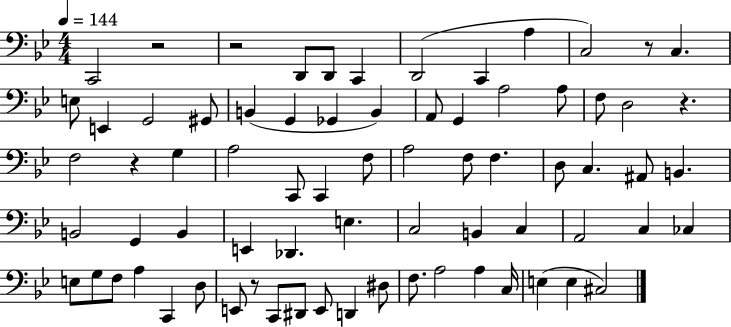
X:1
T:
M:4/4
L:1/8
Q:1/4=144
K:Bb clef=bass
C,,4 z4 | z4 D,, D,, C,,2 | (D,,4 C,,2 A,2 | C,4) z C,3 |
=E, =E,,2 G,,4 ^G,, | (=B,,2 G,,2 _G,,2 =B,,2) | A,, G,,2 A,4 A, | F, D,4 z3 |
F,4 z2 G,2 | A,4 C,, C,,2 F, | A,4 F, F,3 | D, C,3 ^A,, =B,,3 |
=B,,4 G,,2 =B,,2 | =E,,2 _D,,3 =E,3 | C,4 =B,,2 C,2 | A,,4 C,2 _C,2 |
=E, G, F, A,2 C,,2 D, | =E,, z C,, ^D,, =E,, =D,,2 ^D, | F,3/2 A,4 A,2 C,/2 | (=E,2 =E,2 ^C,4) |]